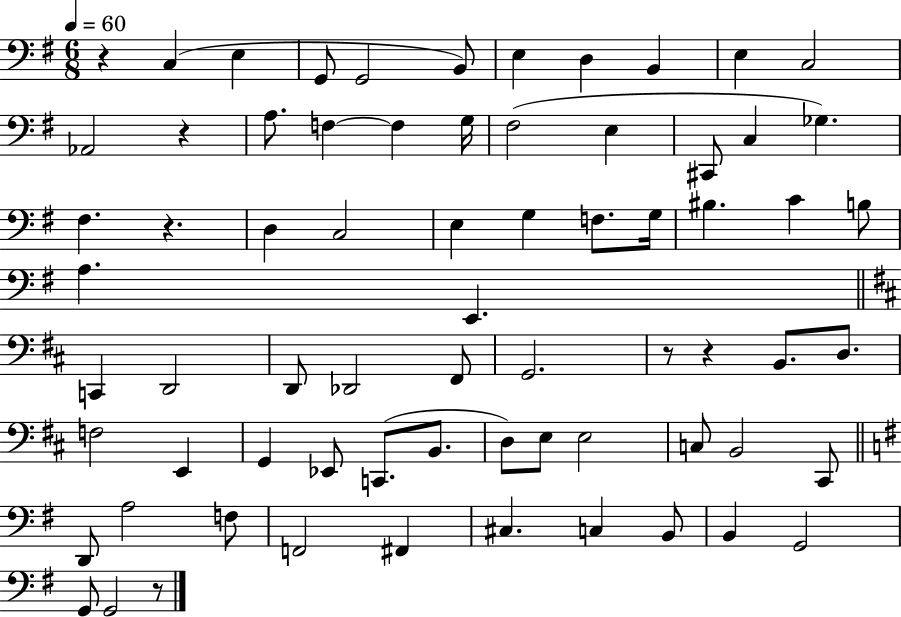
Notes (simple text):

R/q C3/q E3/q G2/e G2/h B2/e E3/q D3/q B2/q E3/q C3/h Ab2/h R/q A3/e. F3/q F3/q G3/s F#3/h E3/q C#2/e C3/q Gb3/q. F#3/q. R/q. D3/q C3/h E3/q G3/q F3/e. G3/s B#3/q. C4/q B3/e A3/q. E2/q. C2/q D2/h D2/e Db2/h F#2/e G2/h. R/e R/q B2/e. D3/e. F3/h E2/q G2/q Eb2/e C2/e. B2/e. D3/e E3/e E3/h C3/e B2/h C#2/e D2/e A3/h F3/e F2/h F#2/q C#3/q. C3/q B2/e B2/q G2/h G2/e G2/h R/e